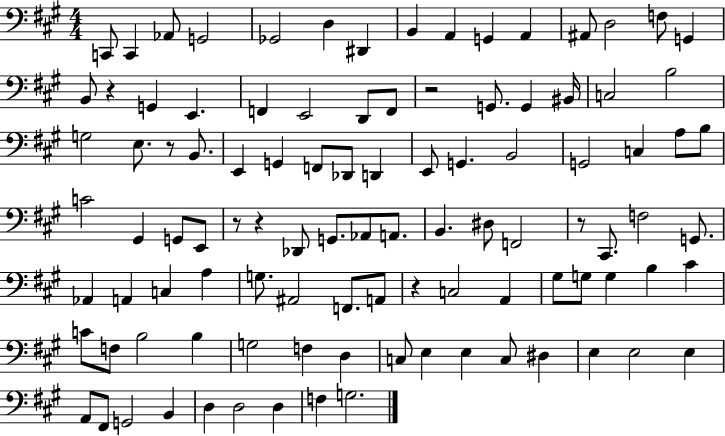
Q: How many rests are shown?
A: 7